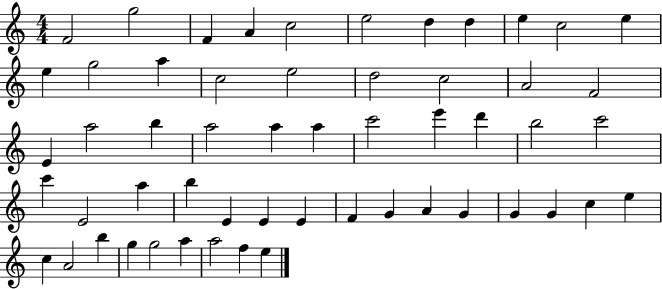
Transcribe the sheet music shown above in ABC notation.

X:1
T:
M:4/4
L:1/8
K:C
F4 g4 | F2 A2 c4 | e4 d2 d2 | e2 c4 e2 |
e2 g4 a2 | c4 e4 | d4 c4 | A4 F4 |
E2 a4 b2 | a4 a2 a2 | c'4 e'2 d'2 | b4 c'4 |
c'2 E4 a2 | b2 E2 E2 E2 | F2 G2 A2 G2 | G2 G2 c2 e2 |
c2 A4 b2 | g2 g4 a2 | a4 f2 e2 |]